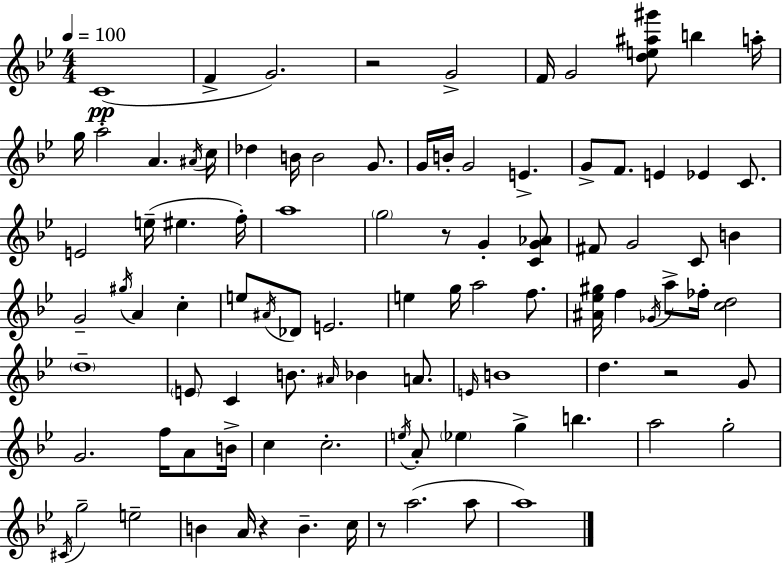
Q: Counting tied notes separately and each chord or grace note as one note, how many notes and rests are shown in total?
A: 96